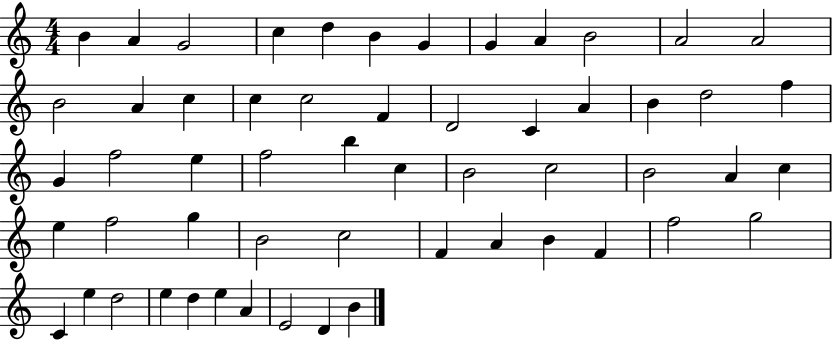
B4/q A4/q G4/h C5/q D5/q B4/q G4/q G4/q A4/q B4/h A4/h A4/h B4/h A4/q C5/q C5/q C5/h F4/q D4/h C4/q A4/q B4/q D5/h F5/q G4/q F5/h E5/q F5/h B5/q C5/q B4/h C5/h B4/h A4/q C5/q E5/q F5/h G5/q B4/h C5/h F4/q A4/q B4/q F4/q F5/h G5/h C4/q E5/q D5/h E5/q D5/q E5/q A4/q E4/h D4/q B4/q